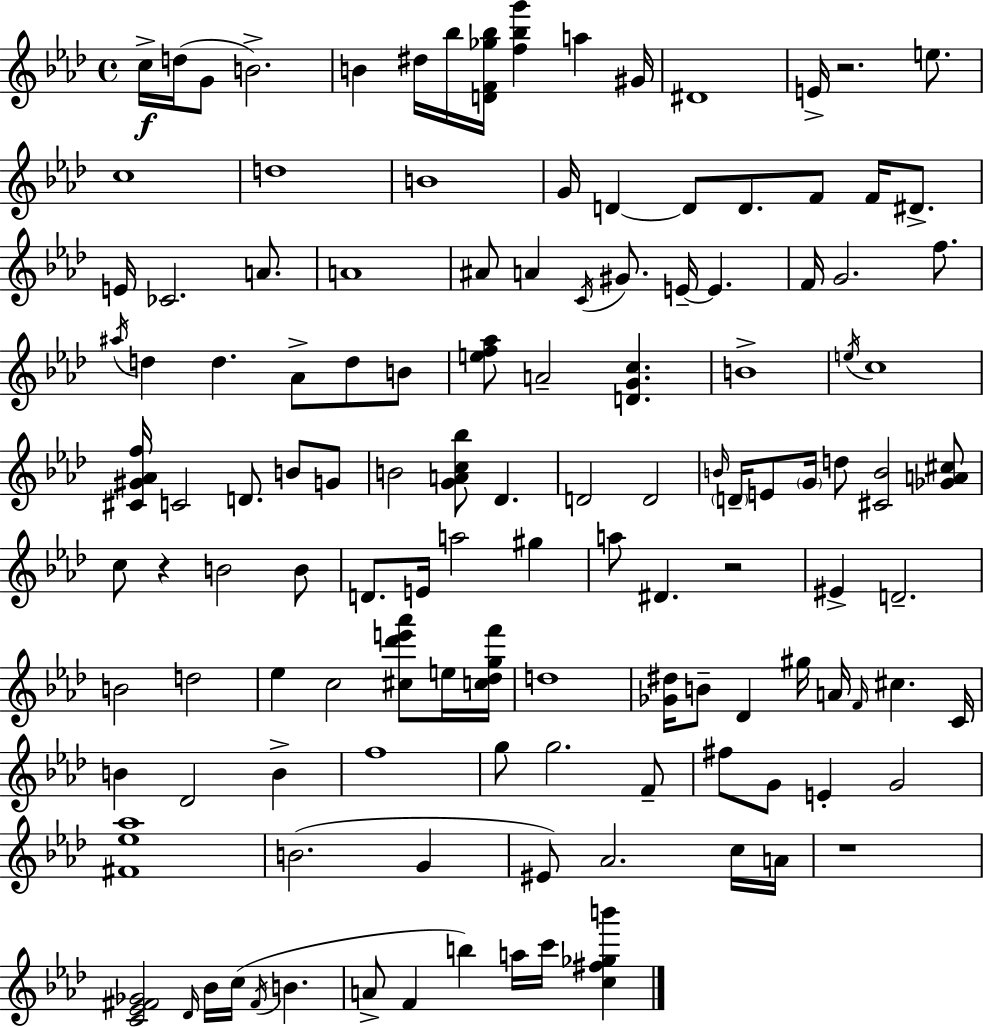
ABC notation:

X:1
T:
M:C
L:1/8
K:Ab
!f!!accent!c/2 (=d/2 G !accent!=B6) | =B2 ^d/2 _b/2 [=DF_g_b]/2 [f_b=g']2 =a2 ^G/2 | ^D8 | !accent!=E/2 z6 =e3/2 |
c8 | =d8 | =B8 | G/2 =D2- =D =D3/2 F F/2 !accent!^D3/2 |
=E/2 _C6 =A3/2 | =A8 | ^A =A2 {/C/2} ^G3/2 !tenuto!=E/2- =E3 | F/2 G6 f3/2 |
{/^a/2} =d2 =d3 !accent!_A =d =B | [=efa] !tenuto!=A4 [=DGc]3 | !accent!=B8 | {/=e/2} c8 |
[^C^GAf]/2 =C4 =D3/2 =B =G | =B4 [G=Ac_b] D3 | =D4 =D4 | {=B/2} !tenuto!=D/2 =E G/2 =d [^C=B]4 [_G=A^c] |
c z2 =B4 =B | =D3/2 =E/2 =a4 ^g2 | =a ^D3 z4 | !accent!^E2 !tenuto!=D6 |
=B4 =d4 | e2 c4 [^cd'=e'a'] =e/2 [=cdgf']/2 | =d8 | [_G^d]/2 !tenuto!=B _D2 ^g/2 =A/2 {F/2} ^c3 =C/2 |
=B2 D4 !accent!=B2 | f8 | g g6 !tenuto!F | ^f G .=E2 G4 |
[^Fea]8 | (=B6 G2 | ^E) A6 c/2 =A/2 | z8 |
[CE^F_G]4 {D/2} B/2 (c/2 {/^F/2} =B3 | !accent!=A F2 =b2) =a/2 c'/2 [c^f_g=b']2 |]